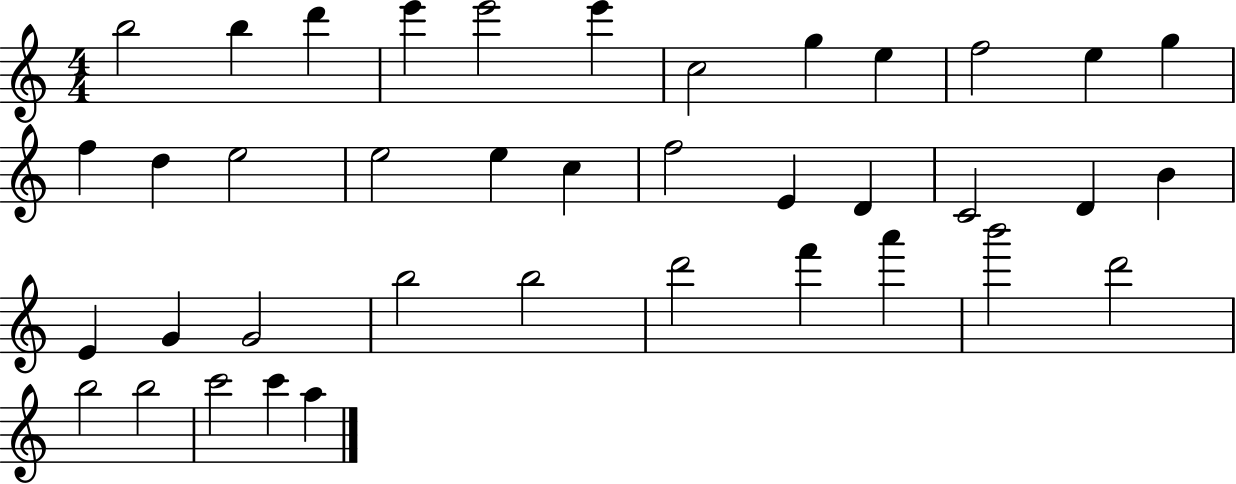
B5/h B5/q D6/q E6/q E6/h E6/q C5/h G5/q E5/q F5/h E5/q G5/q F5/q D5/q E5/h E5/h E5/q C5/q F5/h E4/q D4/q C4/h D4/q B4/q E4/q G4/q G4/h B5/h B5/h D6/h F6/q A6/q B6/h D6/h B5/h B5/h C6/h C6/q A5/q